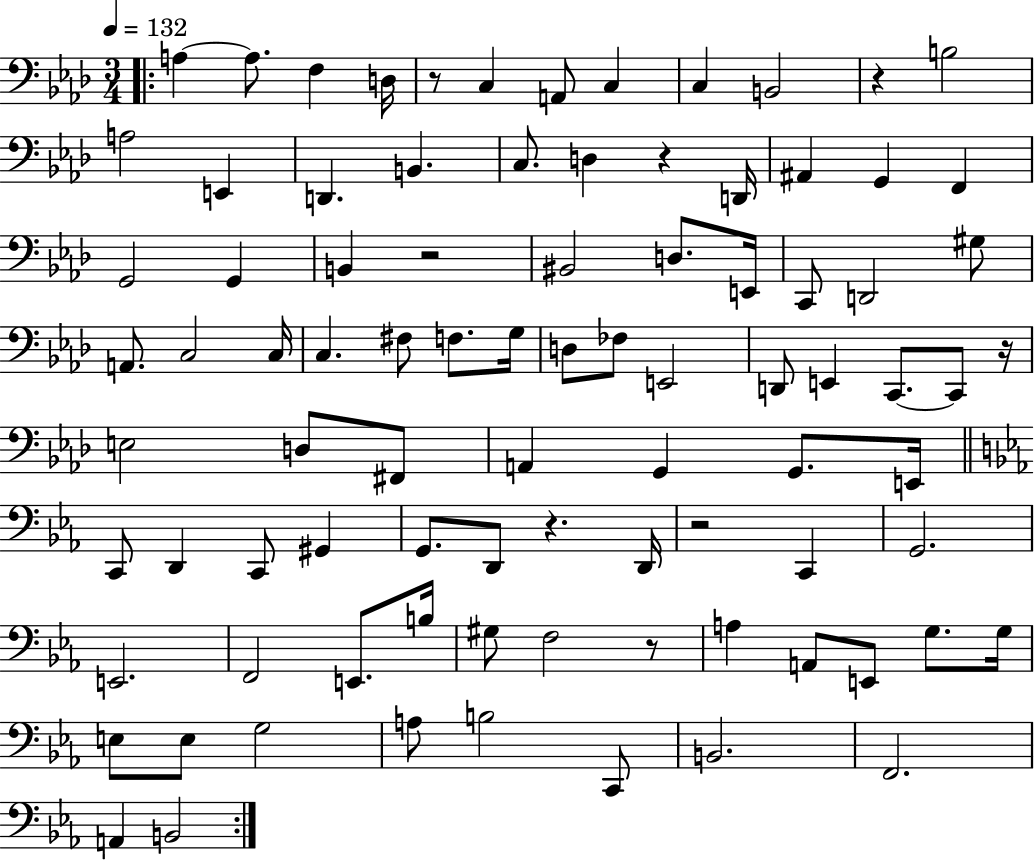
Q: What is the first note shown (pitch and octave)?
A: A3